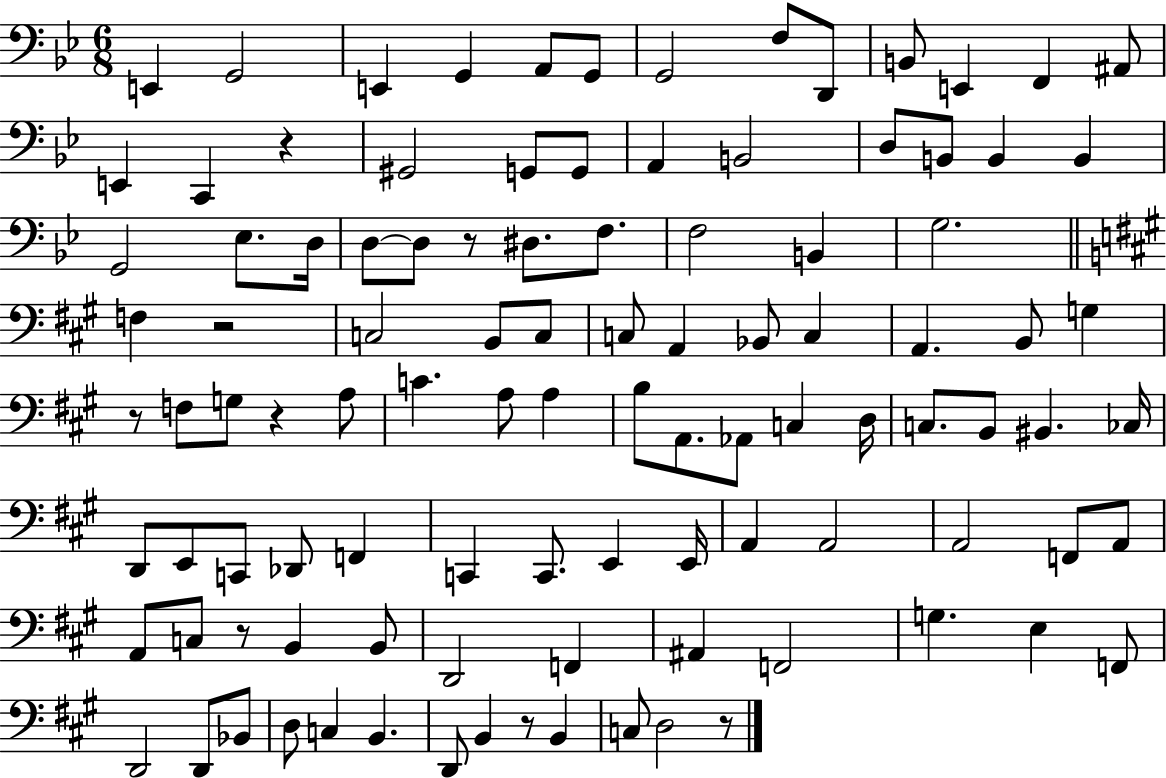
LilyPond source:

{
  \clef bass
  \numericTimeSignature
  \time 6/8
  \key bes \major
  e,4 g,2 | e,4 g,4 a,8 g,8 | g,2 f8 d,8 | b,8 e,4 f,4 ais,8 | \break e,4 c,4 r4 | gis,2 g,8 g,8 | a,4 b,2 | d8 b,8 b,4 b,4 | \break g,2 ees8. d16 | d8~ d8 r8 dis8. f8. | f2 b,4 | g2. | \break \bar "||" \break \key a \major f4 r2 | c2 b,8 c8 | c8 a,4 bes,8 c4 | a,4. b,8 g4 | \break r8 f8 g8 r4 a8 | c'4. a8 a4 | b8 a,8. aes,8 c4 d16 | c8. b,8 bis,4. ces16 | \break d,8 e,8 c,8 des,8 f,4 | c,4 c,8. e,4 e,16 | a,4 a,2 | a,2 f,8 a,8 | \break a,8 c8 r8 b,4 b,8 | d,2 f,4 | ais,4 f,2 | g4. e4 f,8 | \break d,2 d,8 bes,8 | d8 c4 b,4. | d,8 b,4 r8 b,4 | c8 d2 r8 | \break \bar "|."
}